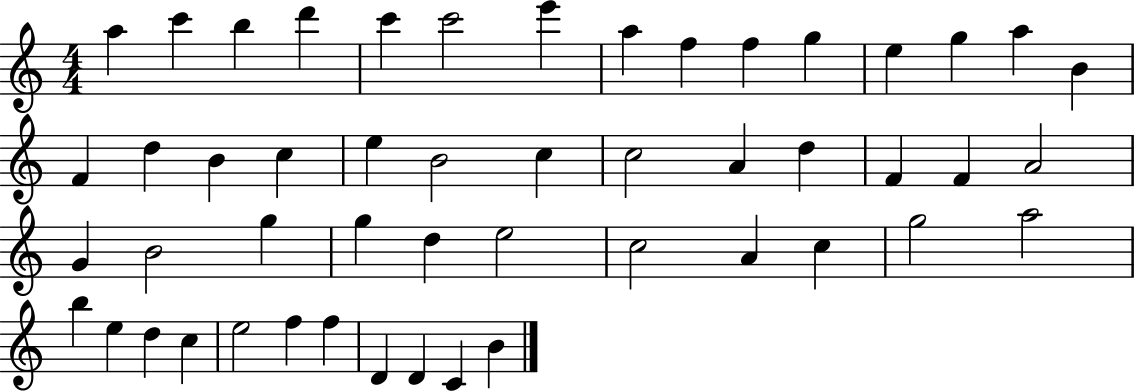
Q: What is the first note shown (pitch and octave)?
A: A5